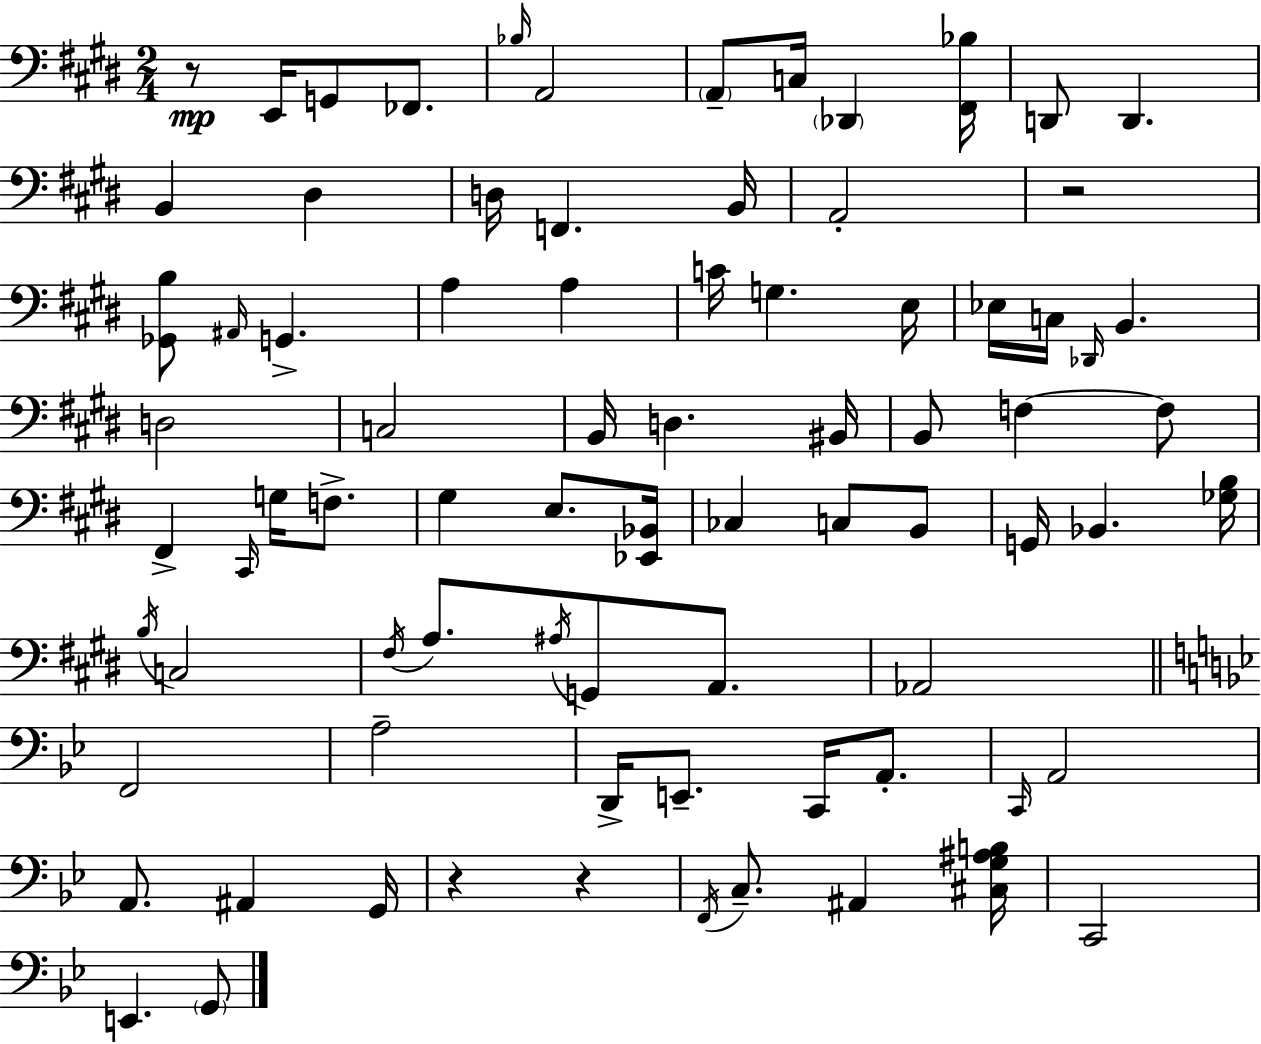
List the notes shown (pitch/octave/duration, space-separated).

R/e E2/s G2/e Fb2/e. {Bb3/s} A2/h A2/e C3/s Db2/q [F#2,Bb3]/s D2/e D2/q. B2/q D#3/q D3/s F2/q. B2/s A2/h R/h [Gb2,B3]/e {A#2/s} G2/q. A3/q A3/q C4/s G3/q. E3/s Eb3/s C3/s {Db2/s} B2/q. D3/h C3/h B2/s D3/q. B#2/s B2/e F3/q F3/e F#2/q {C#2/s} G3/s F3/e. G#3/q E3/e. [Eb2,Bb2]/s Cb3/q C3/e B2/e G2/s Bb2/q. [Gb3,B3]/s {B3/s} C3/h {F#3/s} A3/e. {A#3/s} G2/e A2/e. Ab2/h F2/h A3/h D2/s E2/e. C2/s A2/e. {C2/s} A2/h A2/e. A#2/q G2/s R/q R/q {F2/s} C3/e. A#2/q [C#3,G3,A#3,B3]/s C2/h E2/q. G2/e